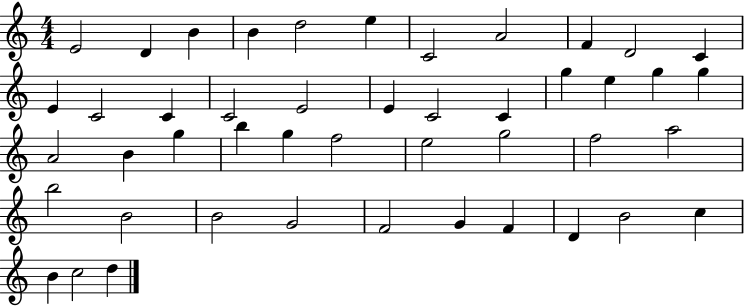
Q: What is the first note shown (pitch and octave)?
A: E4